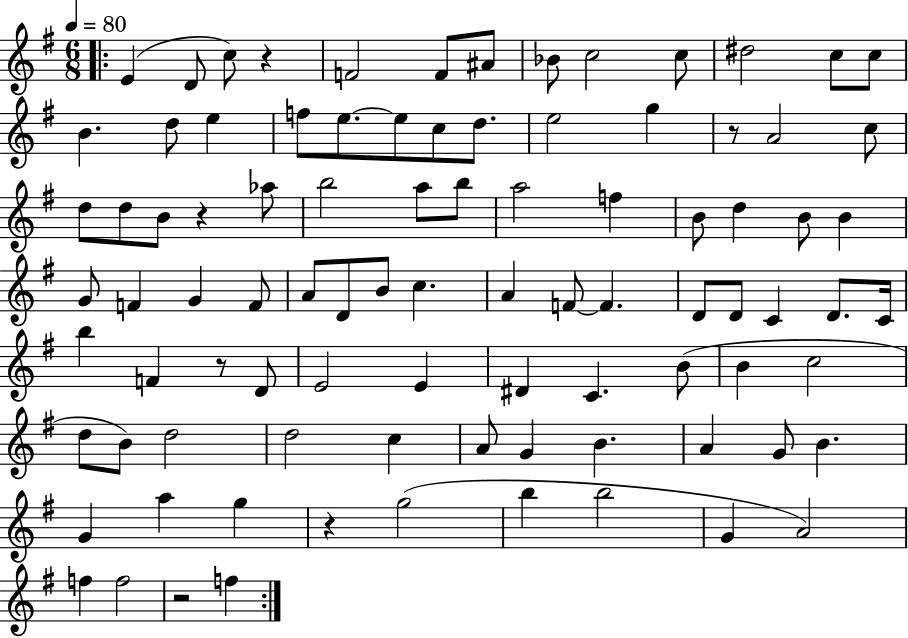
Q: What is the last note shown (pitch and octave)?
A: F5